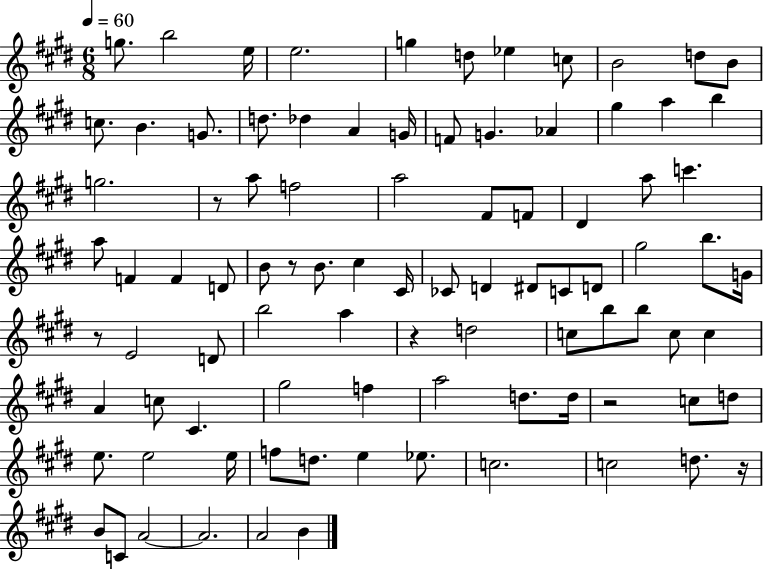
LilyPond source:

{
  \clef treble
  \numericTimeSignature
  \time 6/8
  \key e \major
  \tempo 4 = 60
  g''8. b''2 e''16 | e''2. | g''4 d''8 ees''4 c''8 | b'2 d''8 b'8 | \break c''8. b'4. g'8. | d''8. des''4 a'4 g'16 | f'8 g'4. aes'4 | gis''4 a''4 b''4 | \break g''2. | r8 a''8 f''2 | a''2 fis'8 f'8 | dis'4 a''8 c'''4. | \break a''8 f'4 f'4 d'8 | b'8 r8 b'8. cis''4 cis'16 | ces'8 d'4 dis'8 c'8 d'8 | gis''2 b''8. g'16 | \break r8 e'2 d'8 | b''2 a''4 | r4 d''2 | c''8 b''8 b''8 c''8 c''4 | \break a'4 c''8 cis'4. | gis''2 f''4 | a''2 d''8. d''16 | r2 c''8 d''8 | \break e''8. e''2 e''16 | f''8 d''8. e''4 ees''8. | c''2. | c''2 d''8. r16 | \break b'8 c'8 a'2~ | a'2. | a'2 b'4 | \bar "|."
}